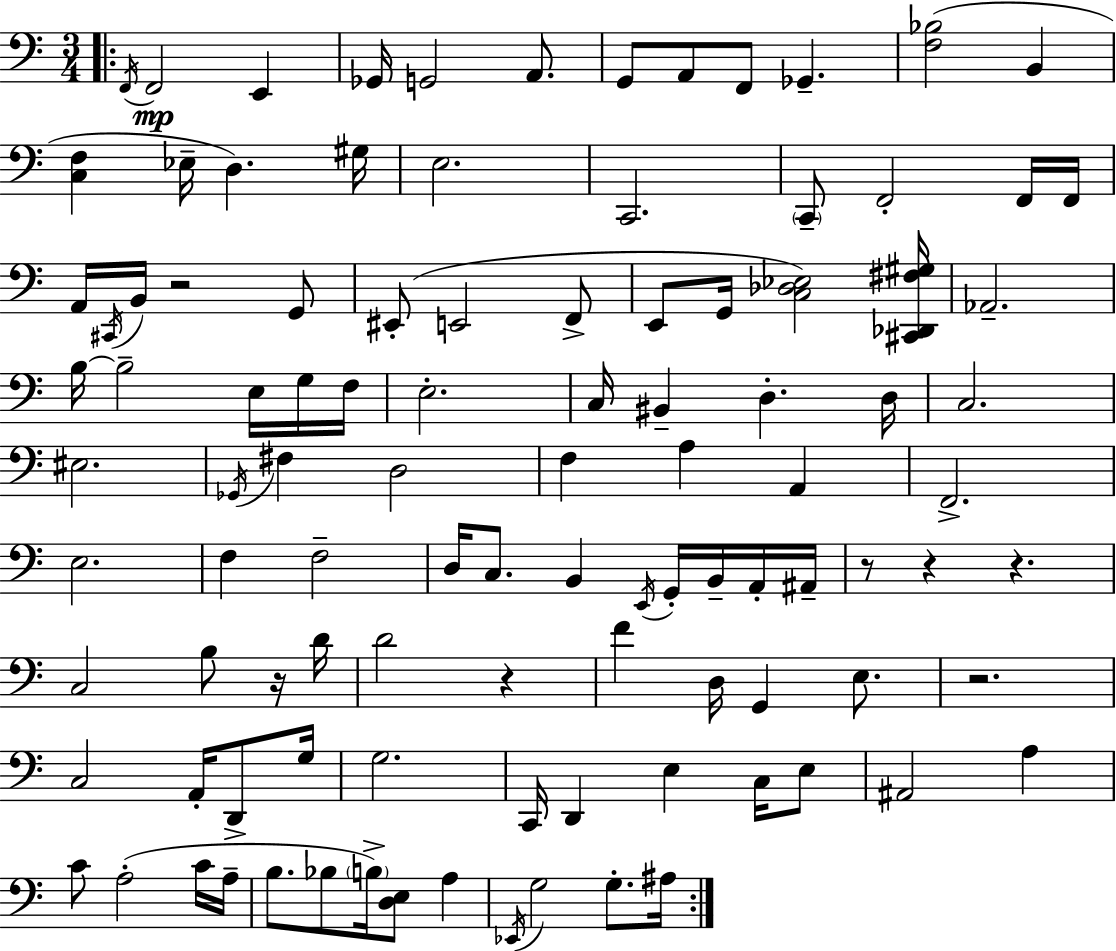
{
  \clef bass
  \numericTimeSignature
  \time 3/4
  \key c \major
  \repeat volta 2 { \bar ".|:" \acciaccatura { f,16 }\mp f,2 e,4 | ges,16 g,2 a,8. | g,8 a,8 f,8 ges,4.-- | <f bes>2( b,4 | \break <c f>4 ees16-- d4.) gis16 | e2. | c,2. | \parenthesize c,8-- f,2-. f,16 f,16 | \break a,16 \acciaccatura { cis,16 } b,16 r2 g,8 | eis,8-.( e,2 f,8-> | e,8 g,16 <c des ees>2) <cis, des, fis gis>16 | aes,2.-- | \break b16~ b2-- e16 g16 f16 | e2.-. | c16 bis,4-- d4.-. d16 | c2. | \break eis2. | \acciaccatura { ges,16 } fis4 d2 | f4 a4 a,4 | f,2.-> | \break e2. | f4 f2-- | d16 c8. b,4 \acciaccatura { e,16 } g,16-. b,16-- a,16-. ais,16-- | r8 r4 r4. | \break c2 b8 r16 d'16 | d'2 r4 | f'4 d16 g,4 e8. | r2. | \break c2 a,16-. d,8-> g16 | g2. | c,16 d,4 e4 c16 e8 | ais,2 a4 | \break c'8 a2-.( c'16 a16-- | b8. bes8 \parenthesize b16->) <d e>8 a4 | \acciaccatura { ees,16 } g2 g8.-. ais16 | }
}